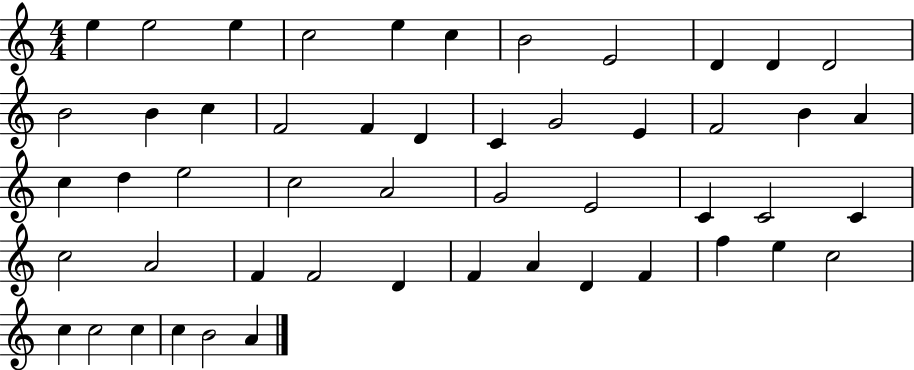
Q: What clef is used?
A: treble